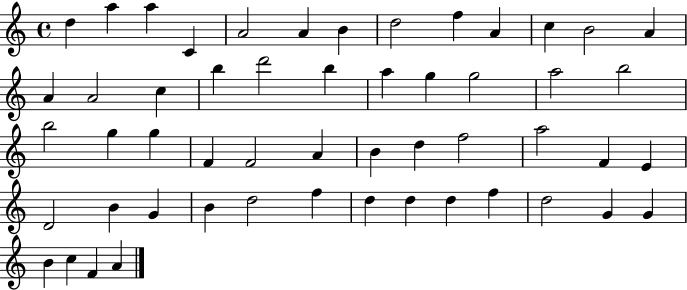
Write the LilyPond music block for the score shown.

{
  \clef treble
  \time 4/4
  \defaultTimeSignature
  \key c \major
  d''4 a''4 a''4 c'4 | a'2 a'4 b'4 | d''2 f''4 a'4 | c''4 b'2 a'4 | \break a'4 a'2 c''4 | b''4 d'''2 b''4 | a''4 g''4 g''2 | a''2 b''2 | \break b''2 g''4 g''4 | f'4 f'2 a'4 | b'4 d''4 f''2 | a''2 f'4 e'4 | \break d'2 b'4 g'4 | b'4 d''2 f''4 | d''4 d''4 d''4 f''4 | d''2 g'4 g'4 | \break b'4 c''4 f'4 a'4 | \bar "|."
}